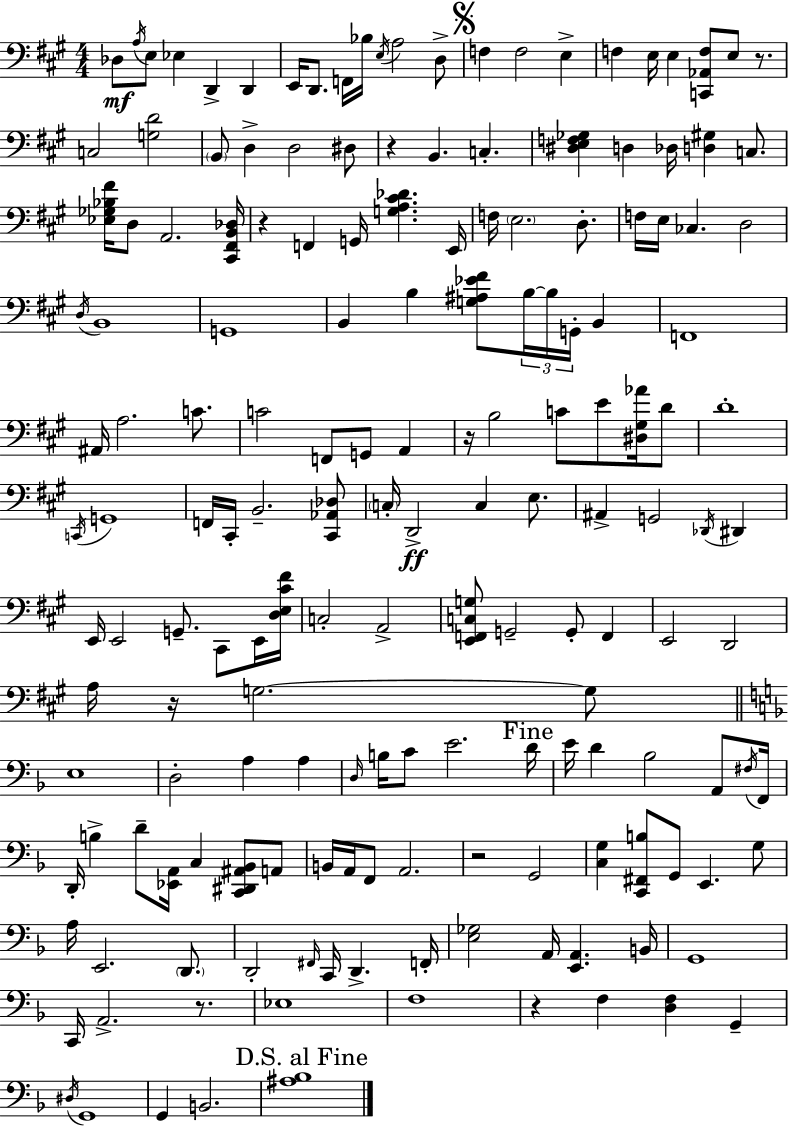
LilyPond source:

{
  \clef bass
  \numericTimeSignature
  \time 4/4
  \key a \major
  des8\mf \acciaccatura { a16 } e8 ees4 d,4-> d,4 | e,16 d,8. f,16 bes16 \acciaccatura { e16 } a2 d8-> | \mark \markup { \musicglyph "scripts.segno" } f4 f2 e4-> | f4 e16 e4 <c, aes, f>8 e8 r8. | \break c2 <g d'>2 | \parenthesize b,8 d4-> d2 dis8 | r4 b,4. c4.-. | <dis e f ges>4 d4 des16 <d gis>4 c8. | \break <ees ges bes fis'>16 d8 a,2. <cis, fis, b, des>16 | r4 f,4 g,16 <g a cis' des'>4. e,16 | f16 \parenthesize e2. d8.-. | f16 e16 ces4. d2 | \break \acciaccatura { d16 } b,1 | g,1 | b,4 b4 <g ais ees' fis'>8 \tuplet 3/2 { b16~ b16 g,16-. } b,4 | f,1 | \break ais,16 a2. c'8. | c'2 f,8 g,8 a,4 | r16 b2 c'8 e'8 <dis gis aes'>16 d'8 | d'1-. | \break \acciaccatura { c,16 } g,1 | f,16 cis,16-. b,2.-- <cis, aes, des>8 | \parenthesize c16-. d,2->\ff c4 e8. | ais,4-> g,2 \acciaccatura { des,16 } dis,4 | \break e,16 e,2 g,8.-- cis,8 e,16 <d e cis' fis'>16 | c2-. a,2-> | <e, f, c g>8 g,2-- g,8-. f,4 | e,2 d,2 | \break a16 r16 g2.~ g8 | \bar "||" \break \key d \minor e1 | d2-. a4 a4 | \grace { d16 } b16 c'8 e'2. d'16 | \once \override Score.RehearsalMark.break-visibility = #begin-of-line-invisible \once \override Score.RehearsalMark.self-alignment-X = #RIGHT \mark "Fine" e'16 d'4 bes2 a,8 \acciaccatura { fis16 } f,16 | \break d,16-. b4-> d'8-- <ees, a,>16 c4 <c, dis, ais, bes,>8 a,8 | b,16 a,16 f,8 a,2. | r2 g,2 | <c g>4 <c, fis, b>8 g,8 e,4. g8 | \break a16 e,2. \parenthesize d,8. | d,2-. \grace { fis,16 } c,16 d,4.-> f,16-. | <e ges>2 a,16 <e, a,>4. b,16 | g,1 | \break c,16 a,2.-> r8. | ees1 | f1 | r4 f4 <d f>4 g,4-- | \break \acciaccatura { dis16 } g,1 | g,4 b,2. | <ais bes>1 | \once \override Score.RehearsalMark.break-visibility = #begin-of-line-invisible \once \override Score.RehearsalMark.self-alignment-X = #RIGHT \mark "D.S. al Fine" \bar "|."
}